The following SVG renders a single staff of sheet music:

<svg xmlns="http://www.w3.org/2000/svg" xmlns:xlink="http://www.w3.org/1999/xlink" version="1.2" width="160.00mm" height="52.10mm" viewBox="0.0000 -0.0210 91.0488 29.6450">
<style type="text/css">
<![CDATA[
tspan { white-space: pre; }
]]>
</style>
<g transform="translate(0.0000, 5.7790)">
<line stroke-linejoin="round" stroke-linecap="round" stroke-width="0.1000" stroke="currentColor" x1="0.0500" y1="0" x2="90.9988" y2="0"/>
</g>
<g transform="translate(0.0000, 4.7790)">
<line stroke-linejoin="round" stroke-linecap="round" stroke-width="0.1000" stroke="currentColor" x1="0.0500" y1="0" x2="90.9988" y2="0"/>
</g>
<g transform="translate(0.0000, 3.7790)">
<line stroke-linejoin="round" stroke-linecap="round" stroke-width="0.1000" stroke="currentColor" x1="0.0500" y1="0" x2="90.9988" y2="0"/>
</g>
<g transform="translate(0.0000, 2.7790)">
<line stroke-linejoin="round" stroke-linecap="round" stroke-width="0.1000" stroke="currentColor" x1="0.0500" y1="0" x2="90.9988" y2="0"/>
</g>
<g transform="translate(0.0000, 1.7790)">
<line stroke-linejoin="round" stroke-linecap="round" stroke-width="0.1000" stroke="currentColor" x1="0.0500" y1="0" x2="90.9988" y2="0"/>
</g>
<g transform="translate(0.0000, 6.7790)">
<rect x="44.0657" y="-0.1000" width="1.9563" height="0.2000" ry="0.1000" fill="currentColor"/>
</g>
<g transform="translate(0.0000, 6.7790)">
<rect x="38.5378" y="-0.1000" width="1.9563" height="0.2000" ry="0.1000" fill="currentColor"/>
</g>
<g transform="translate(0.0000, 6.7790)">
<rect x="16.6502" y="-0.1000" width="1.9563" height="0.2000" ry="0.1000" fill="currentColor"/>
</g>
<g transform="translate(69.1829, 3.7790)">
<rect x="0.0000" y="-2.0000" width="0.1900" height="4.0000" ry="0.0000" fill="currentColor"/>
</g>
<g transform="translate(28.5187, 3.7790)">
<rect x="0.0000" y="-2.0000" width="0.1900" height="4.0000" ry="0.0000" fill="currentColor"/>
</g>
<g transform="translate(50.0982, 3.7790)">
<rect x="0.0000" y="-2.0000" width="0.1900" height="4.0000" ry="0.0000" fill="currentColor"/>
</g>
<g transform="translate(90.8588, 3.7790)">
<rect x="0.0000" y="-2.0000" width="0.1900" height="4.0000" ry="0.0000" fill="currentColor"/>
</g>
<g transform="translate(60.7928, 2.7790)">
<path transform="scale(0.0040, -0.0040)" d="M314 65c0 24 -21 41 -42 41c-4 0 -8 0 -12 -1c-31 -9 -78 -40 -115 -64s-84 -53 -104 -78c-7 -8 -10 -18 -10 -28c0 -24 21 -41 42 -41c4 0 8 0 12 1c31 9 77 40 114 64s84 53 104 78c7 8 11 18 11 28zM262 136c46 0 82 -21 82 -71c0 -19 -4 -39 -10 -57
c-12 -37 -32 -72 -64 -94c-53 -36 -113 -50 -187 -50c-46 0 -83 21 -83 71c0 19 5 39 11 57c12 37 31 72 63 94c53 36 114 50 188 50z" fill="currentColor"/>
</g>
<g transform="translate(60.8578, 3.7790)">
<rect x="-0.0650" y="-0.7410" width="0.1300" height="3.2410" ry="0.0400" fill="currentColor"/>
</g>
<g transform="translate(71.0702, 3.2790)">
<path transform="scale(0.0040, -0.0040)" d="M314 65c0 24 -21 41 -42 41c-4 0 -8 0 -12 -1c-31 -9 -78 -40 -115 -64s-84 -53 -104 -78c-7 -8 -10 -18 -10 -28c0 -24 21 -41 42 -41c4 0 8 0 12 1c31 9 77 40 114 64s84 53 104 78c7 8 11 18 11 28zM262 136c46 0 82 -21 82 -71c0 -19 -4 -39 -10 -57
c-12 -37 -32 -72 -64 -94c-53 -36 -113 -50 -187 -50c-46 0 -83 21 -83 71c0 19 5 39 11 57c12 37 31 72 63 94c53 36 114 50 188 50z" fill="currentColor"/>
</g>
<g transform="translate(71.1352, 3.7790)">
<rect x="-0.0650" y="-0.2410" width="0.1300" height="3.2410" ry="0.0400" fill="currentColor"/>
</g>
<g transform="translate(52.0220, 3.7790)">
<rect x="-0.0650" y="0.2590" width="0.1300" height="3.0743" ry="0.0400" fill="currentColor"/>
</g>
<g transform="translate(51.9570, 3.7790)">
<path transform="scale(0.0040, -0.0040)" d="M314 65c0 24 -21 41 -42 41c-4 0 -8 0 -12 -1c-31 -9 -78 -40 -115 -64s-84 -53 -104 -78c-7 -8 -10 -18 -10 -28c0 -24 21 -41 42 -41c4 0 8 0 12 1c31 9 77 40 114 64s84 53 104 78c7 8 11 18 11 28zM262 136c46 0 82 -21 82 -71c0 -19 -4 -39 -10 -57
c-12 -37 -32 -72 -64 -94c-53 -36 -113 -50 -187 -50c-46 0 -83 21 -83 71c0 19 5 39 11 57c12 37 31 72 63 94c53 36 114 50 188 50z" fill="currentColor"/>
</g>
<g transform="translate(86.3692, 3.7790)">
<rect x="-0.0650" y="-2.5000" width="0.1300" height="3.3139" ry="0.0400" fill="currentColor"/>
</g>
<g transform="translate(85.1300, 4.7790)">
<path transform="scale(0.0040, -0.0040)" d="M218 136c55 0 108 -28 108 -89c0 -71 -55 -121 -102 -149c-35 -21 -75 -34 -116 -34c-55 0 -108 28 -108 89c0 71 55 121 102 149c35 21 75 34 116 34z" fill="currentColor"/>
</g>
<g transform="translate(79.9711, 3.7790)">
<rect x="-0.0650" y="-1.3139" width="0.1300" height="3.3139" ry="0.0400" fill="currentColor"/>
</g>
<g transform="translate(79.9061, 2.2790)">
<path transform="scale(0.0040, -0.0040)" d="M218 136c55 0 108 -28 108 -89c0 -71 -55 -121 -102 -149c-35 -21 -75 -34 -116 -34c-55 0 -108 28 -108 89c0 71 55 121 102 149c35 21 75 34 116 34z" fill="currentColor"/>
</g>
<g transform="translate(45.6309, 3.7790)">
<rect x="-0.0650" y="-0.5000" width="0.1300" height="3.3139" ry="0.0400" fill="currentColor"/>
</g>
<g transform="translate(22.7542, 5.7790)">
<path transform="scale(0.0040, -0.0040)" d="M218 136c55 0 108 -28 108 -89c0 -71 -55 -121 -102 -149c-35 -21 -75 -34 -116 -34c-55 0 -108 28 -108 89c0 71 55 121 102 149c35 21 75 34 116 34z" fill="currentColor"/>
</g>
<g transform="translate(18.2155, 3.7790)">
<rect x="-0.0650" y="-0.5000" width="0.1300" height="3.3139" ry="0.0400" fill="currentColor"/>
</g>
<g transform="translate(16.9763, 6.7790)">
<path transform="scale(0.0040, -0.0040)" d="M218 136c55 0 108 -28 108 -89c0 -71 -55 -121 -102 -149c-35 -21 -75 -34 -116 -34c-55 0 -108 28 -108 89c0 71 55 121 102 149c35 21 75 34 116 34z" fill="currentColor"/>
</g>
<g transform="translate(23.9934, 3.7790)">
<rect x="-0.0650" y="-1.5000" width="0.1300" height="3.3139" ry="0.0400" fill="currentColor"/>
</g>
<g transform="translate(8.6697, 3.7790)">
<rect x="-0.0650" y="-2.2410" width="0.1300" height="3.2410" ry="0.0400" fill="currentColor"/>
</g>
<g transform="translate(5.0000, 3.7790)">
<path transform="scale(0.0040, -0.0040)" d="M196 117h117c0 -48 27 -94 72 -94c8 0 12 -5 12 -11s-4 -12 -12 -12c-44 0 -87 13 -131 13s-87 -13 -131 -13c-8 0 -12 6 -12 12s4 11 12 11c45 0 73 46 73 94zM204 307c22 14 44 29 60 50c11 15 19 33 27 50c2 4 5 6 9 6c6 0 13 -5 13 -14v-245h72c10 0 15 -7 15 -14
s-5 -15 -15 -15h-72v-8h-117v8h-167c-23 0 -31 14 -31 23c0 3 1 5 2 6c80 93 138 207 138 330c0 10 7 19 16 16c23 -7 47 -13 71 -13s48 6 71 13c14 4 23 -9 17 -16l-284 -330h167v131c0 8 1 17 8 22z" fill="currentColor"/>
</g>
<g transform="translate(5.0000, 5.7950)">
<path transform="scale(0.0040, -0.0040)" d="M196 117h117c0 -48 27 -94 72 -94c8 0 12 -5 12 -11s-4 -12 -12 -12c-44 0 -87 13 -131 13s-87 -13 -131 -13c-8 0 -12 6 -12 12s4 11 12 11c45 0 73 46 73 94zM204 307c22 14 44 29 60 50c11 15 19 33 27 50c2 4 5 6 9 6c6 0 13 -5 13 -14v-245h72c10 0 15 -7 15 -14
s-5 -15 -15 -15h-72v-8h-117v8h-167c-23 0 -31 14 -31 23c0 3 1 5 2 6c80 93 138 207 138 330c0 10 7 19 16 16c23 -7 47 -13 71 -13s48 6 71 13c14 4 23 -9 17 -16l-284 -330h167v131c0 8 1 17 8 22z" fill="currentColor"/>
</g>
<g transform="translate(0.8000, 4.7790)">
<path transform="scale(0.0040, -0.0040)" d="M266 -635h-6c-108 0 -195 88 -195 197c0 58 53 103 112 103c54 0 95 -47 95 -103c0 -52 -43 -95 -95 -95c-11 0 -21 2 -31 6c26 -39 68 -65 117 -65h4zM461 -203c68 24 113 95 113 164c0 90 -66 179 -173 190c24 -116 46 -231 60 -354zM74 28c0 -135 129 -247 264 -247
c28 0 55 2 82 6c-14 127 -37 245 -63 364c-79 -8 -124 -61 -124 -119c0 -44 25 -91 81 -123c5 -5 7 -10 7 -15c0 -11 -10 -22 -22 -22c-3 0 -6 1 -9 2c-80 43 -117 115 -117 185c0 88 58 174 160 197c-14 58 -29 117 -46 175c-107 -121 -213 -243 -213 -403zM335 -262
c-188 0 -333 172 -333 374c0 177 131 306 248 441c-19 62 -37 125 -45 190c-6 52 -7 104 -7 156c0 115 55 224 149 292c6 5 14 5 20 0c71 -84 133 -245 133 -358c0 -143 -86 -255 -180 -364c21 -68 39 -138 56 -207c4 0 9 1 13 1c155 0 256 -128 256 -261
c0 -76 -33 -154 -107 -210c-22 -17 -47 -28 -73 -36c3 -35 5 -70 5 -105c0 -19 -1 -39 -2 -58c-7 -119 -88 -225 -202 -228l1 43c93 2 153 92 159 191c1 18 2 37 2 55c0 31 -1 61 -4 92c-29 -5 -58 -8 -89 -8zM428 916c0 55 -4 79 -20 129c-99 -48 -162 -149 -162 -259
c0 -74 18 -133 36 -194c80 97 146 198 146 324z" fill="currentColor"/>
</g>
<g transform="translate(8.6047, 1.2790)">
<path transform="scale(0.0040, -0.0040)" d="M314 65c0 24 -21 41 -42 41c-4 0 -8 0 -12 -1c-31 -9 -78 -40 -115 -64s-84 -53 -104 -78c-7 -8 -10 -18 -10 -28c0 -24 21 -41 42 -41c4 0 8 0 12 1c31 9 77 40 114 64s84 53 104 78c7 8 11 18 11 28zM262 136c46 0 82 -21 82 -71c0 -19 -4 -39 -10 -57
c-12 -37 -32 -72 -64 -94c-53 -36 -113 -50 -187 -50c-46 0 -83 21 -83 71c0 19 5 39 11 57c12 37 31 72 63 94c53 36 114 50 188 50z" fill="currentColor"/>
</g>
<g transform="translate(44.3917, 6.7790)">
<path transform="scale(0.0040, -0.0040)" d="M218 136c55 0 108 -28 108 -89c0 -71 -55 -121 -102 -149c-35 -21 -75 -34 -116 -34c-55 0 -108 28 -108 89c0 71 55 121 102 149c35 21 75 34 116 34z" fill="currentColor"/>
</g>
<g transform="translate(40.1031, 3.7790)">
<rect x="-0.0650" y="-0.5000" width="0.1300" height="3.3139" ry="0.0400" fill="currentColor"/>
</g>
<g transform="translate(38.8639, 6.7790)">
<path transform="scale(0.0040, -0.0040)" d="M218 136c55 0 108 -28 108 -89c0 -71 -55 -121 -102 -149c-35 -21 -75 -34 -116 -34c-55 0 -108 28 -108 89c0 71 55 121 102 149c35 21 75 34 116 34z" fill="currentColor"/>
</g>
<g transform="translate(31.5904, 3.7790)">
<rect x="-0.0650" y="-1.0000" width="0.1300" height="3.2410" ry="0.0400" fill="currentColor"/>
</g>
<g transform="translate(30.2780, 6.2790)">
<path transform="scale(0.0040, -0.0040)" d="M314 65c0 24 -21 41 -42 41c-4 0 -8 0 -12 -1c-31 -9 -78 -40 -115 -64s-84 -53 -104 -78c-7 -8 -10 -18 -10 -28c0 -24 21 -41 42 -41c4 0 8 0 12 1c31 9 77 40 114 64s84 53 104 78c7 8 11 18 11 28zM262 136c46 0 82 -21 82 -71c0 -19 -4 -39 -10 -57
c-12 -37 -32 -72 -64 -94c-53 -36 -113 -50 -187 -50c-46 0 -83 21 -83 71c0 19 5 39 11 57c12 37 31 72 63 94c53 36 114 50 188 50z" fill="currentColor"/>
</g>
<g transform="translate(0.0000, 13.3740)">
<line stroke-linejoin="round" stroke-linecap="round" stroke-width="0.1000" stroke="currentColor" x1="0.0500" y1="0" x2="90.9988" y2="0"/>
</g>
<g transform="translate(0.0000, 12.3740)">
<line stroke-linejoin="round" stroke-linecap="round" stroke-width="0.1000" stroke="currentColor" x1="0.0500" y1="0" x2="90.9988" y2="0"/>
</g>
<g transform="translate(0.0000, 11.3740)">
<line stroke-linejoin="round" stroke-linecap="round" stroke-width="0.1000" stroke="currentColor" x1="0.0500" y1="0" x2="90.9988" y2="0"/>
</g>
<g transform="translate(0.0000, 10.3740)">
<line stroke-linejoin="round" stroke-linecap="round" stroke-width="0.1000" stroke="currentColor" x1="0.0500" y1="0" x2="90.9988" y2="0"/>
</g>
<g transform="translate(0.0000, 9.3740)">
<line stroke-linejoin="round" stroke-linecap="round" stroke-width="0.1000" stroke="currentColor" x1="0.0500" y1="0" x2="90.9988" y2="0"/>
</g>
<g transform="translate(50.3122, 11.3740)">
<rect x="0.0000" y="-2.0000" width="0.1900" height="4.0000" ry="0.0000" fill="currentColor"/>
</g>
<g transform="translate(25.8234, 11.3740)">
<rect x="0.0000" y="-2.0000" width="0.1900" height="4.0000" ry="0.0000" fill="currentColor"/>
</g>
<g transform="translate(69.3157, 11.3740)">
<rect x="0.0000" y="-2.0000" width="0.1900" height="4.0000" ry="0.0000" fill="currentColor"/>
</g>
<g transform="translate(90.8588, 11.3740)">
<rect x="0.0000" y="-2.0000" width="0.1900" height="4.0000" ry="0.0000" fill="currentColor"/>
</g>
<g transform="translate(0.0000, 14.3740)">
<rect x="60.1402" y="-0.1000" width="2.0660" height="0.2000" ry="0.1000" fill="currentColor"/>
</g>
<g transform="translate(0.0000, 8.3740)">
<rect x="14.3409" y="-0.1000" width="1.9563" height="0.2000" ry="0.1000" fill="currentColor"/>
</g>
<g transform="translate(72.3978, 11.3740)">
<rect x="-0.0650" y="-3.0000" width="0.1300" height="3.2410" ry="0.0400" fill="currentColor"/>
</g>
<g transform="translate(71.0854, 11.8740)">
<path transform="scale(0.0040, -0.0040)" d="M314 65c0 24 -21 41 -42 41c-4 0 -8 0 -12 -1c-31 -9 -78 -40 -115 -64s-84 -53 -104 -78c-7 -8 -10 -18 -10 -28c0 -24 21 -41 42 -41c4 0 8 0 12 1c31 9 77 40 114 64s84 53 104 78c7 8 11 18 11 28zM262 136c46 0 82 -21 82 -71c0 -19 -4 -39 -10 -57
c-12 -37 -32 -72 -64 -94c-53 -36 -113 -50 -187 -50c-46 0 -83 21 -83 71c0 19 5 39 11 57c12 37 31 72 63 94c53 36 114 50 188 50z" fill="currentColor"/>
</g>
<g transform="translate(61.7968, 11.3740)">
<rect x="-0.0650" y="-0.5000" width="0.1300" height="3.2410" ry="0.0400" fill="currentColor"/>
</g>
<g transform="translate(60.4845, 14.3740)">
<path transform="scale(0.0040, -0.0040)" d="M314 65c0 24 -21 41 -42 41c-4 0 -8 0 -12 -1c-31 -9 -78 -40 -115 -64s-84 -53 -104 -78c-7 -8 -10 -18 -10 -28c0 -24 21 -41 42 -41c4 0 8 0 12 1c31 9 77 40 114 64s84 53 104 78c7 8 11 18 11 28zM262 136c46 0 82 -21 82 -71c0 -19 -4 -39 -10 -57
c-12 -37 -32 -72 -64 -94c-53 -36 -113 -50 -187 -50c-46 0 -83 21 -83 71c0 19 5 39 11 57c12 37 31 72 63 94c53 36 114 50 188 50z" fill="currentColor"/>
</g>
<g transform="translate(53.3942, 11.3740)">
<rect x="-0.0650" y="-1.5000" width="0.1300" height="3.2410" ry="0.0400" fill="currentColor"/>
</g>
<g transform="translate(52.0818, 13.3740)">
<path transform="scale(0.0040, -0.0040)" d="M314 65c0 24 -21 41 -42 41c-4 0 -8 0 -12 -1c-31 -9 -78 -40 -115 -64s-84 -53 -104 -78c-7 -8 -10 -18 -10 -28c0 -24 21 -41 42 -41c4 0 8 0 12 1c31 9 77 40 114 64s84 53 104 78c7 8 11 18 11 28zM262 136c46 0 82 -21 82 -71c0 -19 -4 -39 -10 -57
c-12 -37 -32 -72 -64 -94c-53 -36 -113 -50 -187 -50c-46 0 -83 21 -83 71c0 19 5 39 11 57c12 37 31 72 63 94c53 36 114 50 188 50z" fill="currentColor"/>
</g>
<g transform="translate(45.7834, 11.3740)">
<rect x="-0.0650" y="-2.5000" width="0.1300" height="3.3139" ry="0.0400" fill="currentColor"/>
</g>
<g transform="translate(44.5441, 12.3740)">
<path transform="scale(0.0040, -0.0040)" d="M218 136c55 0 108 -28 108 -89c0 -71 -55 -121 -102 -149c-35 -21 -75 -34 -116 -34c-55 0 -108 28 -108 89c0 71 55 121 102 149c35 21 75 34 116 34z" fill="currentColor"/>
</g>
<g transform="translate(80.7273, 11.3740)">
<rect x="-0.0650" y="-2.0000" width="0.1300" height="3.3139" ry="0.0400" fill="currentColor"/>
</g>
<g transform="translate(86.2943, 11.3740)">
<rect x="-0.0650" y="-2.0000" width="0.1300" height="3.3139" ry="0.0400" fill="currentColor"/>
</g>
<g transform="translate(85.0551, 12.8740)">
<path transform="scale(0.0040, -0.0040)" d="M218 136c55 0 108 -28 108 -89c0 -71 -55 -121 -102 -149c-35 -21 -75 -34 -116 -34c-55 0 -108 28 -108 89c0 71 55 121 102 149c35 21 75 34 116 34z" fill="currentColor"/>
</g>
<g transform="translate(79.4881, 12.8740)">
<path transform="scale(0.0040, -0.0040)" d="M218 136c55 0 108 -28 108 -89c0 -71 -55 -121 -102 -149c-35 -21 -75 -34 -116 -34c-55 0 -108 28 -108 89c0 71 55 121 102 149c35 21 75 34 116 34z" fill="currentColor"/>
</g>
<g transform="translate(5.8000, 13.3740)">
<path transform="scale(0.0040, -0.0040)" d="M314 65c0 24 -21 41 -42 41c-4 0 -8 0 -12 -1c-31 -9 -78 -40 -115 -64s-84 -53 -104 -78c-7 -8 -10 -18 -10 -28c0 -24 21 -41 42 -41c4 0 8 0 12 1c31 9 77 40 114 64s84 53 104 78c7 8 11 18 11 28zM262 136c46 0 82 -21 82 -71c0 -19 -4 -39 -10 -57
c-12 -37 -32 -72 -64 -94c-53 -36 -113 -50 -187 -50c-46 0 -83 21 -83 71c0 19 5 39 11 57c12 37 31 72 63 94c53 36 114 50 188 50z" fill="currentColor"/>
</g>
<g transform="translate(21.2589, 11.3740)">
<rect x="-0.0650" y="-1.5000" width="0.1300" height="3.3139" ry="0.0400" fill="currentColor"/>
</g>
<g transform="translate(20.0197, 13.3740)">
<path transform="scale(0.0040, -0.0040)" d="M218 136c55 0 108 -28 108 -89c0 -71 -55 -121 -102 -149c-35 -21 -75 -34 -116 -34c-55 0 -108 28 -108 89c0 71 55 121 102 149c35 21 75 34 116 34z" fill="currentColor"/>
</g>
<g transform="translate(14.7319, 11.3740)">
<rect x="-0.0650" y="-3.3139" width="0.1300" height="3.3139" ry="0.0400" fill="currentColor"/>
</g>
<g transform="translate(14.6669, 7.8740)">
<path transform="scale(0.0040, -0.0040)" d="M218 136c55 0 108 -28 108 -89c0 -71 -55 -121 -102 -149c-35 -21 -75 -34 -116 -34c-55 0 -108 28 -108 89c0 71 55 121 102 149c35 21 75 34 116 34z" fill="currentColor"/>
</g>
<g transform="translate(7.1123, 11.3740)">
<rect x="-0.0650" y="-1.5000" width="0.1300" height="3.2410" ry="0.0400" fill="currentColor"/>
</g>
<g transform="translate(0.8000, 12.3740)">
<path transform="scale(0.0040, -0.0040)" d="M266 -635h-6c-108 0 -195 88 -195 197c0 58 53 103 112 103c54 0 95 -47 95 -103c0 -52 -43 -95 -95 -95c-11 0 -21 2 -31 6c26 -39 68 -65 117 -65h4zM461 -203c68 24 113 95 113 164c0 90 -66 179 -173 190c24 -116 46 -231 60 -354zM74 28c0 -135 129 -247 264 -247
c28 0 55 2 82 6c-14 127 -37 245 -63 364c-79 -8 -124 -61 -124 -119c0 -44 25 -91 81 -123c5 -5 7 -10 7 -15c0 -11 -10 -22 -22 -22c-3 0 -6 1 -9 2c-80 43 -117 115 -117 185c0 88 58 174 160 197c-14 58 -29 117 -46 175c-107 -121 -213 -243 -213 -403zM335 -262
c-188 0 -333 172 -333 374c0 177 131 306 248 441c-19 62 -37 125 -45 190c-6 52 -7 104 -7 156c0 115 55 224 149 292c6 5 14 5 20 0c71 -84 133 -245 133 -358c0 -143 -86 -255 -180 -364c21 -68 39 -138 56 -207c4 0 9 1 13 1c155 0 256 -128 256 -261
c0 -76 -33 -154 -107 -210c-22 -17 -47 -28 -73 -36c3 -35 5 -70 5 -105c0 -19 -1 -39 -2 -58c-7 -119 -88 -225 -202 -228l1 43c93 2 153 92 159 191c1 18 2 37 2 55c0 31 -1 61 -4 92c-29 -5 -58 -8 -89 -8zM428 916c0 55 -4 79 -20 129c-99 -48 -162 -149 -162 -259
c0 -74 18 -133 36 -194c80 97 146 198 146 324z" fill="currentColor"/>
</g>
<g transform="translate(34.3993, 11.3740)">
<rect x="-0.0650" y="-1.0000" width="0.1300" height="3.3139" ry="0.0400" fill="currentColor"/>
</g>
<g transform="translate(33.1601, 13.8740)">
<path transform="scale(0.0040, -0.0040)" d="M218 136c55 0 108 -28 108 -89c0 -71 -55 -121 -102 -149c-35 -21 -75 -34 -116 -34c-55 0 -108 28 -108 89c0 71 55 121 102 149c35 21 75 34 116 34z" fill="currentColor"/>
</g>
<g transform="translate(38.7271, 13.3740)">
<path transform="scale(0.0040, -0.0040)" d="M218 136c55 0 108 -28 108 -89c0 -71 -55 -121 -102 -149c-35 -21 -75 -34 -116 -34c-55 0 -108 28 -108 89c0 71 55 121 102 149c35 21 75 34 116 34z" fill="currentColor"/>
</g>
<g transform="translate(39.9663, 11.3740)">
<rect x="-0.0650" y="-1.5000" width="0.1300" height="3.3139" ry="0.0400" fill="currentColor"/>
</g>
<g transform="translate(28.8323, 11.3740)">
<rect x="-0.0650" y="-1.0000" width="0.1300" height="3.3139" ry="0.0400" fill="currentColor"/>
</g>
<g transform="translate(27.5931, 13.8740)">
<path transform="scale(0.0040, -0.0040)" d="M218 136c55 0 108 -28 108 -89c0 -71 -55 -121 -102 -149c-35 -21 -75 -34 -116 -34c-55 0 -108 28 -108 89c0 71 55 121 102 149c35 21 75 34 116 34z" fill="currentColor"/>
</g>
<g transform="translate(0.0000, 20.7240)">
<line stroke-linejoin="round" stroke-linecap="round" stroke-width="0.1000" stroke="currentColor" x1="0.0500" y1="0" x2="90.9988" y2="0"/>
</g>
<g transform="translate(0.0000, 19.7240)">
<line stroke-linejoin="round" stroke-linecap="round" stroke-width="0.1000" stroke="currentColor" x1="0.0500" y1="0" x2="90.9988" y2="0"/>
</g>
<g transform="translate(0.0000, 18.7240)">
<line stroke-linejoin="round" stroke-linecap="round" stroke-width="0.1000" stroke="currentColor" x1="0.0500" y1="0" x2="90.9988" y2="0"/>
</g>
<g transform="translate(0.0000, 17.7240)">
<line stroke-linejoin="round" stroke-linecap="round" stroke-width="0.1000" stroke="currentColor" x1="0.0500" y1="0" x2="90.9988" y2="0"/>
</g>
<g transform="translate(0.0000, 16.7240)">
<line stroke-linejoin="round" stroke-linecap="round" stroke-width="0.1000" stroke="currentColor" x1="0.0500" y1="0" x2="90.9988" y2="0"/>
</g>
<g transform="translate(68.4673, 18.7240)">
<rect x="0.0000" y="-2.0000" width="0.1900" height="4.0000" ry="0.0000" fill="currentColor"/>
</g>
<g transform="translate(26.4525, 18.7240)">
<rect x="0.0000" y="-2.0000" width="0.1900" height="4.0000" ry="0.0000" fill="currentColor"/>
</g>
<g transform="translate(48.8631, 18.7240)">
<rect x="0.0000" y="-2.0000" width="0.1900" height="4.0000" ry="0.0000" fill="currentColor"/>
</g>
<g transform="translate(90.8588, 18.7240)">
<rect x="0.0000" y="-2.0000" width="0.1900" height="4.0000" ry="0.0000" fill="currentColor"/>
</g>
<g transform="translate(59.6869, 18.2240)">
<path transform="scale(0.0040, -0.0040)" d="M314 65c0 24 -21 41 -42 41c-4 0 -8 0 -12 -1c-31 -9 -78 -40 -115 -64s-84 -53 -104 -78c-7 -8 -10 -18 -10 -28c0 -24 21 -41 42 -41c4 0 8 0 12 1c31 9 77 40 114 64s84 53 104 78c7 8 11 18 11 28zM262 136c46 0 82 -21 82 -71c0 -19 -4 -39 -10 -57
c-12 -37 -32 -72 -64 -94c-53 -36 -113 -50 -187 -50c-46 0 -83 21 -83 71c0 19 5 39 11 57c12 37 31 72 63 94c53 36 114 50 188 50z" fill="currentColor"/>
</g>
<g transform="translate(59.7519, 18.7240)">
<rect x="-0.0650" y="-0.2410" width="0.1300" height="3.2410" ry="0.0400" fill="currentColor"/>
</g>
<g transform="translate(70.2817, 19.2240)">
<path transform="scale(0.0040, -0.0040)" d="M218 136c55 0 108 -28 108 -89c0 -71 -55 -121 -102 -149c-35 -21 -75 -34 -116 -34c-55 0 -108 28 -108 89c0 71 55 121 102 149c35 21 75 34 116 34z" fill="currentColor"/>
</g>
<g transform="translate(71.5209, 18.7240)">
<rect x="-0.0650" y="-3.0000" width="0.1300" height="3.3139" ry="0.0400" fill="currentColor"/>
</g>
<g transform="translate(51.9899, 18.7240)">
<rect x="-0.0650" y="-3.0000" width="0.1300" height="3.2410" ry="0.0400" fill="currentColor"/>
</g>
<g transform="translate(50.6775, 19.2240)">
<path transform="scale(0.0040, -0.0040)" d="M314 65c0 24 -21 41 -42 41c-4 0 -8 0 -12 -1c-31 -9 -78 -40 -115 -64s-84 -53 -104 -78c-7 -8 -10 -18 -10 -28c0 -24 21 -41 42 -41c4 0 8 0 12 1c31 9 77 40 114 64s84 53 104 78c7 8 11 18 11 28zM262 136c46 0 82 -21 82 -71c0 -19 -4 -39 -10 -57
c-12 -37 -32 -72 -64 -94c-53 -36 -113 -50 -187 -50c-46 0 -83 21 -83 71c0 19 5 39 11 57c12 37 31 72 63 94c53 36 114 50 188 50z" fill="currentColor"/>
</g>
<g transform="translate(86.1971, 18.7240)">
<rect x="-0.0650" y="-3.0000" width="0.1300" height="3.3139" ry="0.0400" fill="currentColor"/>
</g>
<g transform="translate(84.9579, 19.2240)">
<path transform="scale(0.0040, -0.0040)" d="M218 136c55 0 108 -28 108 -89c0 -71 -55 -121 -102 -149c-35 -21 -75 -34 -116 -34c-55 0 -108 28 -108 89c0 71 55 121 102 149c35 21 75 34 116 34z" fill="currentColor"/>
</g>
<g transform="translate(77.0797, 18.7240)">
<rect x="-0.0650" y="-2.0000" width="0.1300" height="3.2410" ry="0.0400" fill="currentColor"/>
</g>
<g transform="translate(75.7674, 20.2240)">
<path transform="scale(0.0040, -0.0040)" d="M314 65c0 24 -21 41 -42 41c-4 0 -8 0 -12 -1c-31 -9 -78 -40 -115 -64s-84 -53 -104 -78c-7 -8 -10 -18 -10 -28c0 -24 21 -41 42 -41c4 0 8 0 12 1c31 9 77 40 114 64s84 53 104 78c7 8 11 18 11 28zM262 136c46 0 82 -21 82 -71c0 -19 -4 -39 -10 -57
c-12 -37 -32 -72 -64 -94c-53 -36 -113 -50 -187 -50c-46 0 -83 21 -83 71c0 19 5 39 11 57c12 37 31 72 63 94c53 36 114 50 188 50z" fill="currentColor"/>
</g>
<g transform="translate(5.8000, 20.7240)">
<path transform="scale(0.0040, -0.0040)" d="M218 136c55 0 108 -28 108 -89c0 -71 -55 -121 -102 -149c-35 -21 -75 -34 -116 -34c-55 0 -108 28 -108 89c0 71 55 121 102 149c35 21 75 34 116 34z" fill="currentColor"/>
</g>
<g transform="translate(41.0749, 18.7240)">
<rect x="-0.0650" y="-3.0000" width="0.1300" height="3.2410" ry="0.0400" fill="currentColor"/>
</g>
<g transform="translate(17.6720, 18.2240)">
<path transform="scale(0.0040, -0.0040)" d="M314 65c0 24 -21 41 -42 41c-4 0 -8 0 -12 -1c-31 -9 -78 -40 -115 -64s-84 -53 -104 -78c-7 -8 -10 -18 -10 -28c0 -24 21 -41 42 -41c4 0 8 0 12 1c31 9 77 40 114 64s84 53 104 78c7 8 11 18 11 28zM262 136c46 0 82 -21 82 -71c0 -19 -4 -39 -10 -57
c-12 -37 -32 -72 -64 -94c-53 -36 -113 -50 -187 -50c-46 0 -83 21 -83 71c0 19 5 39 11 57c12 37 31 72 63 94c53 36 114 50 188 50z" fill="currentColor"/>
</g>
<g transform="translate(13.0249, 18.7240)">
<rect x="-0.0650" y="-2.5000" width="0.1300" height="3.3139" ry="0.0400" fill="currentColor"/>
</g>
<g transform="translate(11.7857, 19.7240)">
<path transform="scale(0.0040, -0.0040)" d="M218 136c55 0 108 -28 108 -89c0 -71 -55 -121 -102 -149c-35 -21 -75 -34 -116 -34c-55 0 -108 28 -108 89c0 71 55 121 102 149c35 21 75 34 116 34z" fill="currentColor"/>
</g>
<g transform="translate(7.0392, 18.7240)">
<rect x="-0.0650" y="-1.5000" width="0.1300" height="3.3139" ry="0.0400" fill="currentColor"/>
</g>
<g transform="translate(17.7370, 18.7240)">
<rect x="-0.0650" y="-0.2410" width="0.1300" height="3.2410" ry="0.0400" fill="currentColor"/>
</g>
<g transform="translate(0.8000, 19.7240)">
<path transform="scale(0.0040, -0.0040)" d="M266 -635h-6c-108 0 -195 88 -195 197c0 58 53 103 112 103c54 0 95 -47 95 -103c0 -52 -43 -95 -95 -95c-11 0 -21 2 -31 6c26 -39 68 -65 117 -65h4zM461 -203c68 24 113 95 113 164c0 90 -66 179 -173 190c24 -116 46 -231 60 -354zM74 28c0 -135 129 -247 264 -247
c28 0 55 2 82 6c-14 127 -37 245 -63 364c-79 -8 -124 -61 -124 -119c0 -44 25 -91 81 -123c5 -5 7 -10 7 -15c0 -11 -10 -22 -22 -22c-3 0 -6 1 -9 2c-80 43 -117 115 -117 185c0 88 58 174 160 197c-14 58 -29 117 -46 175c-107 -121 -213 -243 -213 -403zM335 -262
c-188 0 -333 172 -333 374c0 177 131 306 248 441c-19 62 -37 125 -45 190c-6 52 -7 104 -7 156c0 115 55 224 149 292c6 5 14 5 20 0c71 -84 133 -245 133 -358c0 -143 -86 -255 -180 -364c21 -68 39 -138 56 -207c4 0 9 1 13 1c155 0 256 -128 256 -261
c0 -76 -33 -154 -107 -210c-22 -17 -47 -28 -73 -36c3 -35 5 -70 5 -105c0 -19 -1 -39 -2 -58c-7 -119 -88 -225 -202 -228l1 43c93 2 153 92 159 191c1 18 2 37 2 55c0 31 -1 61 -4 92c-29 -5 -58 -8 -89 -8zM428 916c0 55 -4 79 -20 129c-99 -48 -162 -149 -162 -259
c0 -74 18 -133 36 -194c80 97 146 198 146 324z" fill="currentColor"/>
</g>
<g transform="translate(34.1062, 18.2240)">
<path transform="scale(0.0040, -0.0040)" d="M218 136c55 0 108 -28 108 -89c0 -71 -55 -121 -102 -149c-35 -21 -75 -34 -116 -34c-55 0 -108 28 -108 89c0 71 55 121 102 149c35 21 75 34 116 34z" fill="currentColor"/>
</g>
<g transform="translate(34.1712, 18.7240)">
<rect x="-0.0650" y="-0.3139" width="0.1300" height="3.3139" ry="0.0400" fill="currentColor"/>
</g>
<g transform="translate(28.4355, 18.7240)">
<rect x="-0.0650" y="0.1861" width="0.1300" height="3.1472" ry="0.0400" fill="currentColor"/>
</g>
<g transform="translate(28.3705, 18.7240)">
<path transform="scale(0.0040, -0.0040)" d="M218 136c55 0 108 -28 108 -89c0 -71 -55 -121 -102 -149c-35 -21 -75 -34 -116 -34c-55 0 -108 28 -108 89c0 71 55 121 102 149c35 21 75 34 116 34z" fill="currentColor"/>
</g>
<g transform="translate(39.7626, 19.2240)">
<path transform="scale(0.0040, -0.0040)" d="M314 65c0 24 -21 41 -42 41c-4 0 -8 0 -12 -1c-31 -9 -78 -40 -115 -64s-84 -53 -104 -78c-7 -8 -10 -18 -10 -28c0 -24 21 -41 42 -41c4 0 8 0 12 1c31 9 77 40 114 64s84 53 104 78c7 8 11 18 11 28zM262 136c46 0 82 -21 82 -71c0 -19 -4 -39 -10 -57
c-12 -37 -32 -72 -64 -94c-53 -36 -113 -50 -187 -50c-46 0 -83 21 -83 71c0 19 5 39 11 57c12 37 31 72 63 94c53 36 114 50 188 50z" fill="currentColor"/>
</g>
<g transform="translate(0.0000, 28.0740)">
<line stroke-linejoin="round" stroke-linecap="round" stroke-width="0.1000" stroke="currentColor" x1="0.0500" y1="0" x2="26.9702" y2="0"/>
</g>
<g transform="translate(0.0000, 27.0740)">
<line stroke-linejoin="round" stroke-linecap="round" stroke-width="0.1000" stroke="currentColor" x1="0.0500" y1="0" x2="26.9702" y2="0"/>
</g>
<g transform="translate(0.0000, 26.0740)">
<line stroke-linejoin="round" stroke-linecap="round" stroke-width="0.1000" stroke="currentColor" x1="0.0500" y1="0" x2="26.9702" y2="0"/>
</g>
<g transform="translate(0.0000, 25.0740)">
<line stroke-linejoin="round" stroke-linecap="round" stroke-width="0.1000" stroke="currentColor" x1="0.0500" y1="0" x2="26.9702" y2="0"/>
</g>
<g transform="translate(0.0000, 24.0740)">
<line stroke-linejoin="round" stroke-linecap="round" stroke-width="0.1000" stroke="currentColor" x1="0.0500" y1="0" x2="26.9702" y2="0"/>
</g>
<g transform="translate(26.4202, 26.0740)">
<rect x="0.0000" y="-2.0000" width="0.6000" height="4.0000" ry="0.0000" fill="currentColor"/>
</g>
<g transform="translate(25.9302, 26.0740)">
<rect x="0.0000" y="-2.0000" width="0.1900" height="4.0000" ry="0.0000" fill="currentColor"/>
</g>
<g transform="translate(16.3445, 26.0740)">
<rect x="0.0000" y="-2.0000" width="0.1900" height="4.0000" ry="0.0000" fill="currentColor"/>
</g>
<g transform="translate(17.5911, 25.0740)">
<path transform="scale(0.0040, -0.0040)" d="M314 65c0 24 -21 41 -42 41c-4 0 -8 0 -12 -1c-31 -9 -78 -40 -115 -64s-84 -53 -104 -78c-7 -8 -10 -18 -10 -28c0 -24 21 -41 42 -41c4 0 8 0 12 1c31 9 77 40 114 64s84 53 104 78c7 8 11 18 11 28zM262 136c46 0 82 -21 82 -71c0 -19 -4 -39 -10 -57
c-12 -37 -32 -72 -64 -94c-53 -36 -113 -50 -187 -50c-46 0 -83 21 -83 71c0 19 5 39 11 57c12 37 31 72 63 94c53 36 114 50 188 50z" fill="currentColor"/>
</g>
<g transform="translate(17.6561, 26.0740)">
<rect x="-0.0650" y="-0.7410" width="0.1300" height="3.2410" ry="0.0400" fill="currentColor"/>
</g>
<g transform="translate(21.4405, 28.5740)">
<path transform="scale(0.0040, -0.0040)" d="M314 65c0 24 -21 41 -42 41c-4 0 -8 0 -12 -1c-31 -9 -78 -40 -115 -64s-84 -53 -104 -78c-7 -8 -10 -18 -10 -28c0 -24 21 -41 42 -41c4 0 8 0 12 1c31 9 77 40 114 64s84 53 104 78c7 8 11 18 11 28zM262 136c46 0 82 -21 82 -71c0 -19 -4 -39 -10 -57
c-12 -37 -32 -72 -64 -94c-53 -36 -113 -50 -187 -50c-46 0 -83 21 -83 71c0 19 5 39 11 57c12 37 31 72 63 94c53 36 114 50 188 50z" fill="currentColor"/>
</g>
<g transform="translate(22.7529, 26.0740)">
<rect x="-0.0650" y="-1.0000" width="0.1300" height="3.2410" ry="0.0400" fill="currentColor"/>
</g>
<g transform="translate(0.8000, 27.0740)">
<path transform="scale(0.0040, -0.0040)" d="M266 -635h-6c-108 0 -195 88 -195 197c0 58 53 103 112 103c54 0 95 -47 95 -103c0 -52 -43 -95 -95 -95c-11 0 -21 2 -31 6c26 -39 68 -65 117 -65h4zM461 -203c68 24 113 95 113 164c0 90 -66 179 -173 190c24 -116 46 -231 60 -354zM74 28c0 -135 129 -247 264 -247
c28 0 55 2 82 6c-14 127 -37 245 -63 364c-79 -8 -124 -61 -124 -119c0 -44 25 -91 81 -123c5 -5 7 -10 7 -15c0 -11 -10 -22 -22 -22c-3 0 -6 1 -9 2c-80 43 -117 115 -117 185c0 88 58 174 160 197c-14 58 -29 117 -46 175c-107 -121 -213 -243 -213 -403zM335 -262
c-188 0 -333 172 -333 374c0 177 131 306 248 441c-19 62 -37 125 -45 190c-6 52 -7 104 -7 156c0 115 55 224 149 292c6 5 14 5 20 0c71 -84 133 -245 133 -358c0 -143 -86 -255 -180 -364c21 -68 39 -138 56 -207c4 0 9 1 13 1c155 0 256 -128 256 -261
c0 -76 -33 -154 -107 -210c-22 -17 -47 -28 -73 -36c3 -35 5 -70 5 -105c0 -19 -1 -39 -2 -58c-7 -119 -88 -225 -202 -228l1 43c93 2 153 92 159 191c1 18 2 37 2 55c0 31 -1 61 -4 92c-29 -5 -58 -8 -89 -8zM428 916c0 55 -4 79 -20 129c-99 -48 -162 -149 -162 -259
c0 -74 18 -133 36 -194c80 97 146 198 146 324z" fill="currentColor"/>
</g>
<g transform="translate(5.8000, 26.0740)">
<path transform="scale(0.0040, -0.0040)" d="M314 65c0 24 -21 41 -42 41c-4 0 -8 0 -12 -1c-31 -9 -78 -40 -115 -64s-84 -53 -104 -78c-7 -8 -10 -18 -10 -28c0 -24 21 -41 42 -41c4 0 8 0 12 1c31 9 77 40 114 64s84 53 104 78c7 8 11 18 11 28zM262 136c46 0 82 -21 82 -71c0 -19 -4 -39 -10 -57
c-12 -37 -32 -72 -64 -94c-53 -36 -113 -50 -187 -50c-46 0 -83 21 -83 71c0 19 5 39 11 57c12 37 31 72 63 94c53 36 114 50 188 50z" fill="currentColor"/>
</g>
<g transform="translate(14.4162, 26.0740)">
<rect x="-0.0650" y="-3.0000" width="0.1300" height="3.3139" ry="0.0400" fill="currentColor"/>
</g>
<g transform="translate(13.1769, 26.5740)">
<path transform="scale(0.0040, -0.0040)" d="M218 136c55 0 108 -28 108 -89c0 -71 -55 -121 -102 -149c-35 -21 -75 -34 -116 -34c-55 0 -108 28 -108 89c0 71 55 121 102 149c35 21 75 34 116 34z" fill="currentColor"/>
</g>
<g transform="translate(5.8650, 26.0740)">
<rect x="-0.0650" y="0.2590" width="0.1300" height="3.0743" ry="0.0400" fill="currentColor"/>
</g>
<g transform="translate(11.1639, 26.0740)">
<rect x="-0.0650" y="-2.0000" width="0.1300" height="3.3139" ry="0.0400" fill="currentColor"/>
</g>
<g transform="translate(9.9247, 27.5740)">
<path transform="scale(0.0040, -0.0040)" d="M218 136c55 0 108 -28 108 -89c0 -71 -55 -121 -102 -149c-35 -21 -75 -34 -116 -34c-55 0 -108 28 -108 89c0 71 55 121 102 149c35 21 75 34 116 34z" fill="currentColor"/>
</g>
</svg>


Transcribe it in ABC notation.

X:1
T:
M:4/4
L:1/8
K:C
g4 C2 E2 | D4 C2 C2 | B4 d4 | c4 e2 G2 |
E4 b2 E2 | D2 D2 E2 G2 | E4 C4 | A4 F2 F2 |
E2 G2 c4 | B2 c2 A4 | A4 c4 | A2 F4 A2 |
B4 F2 A2 | d4 D4 |]